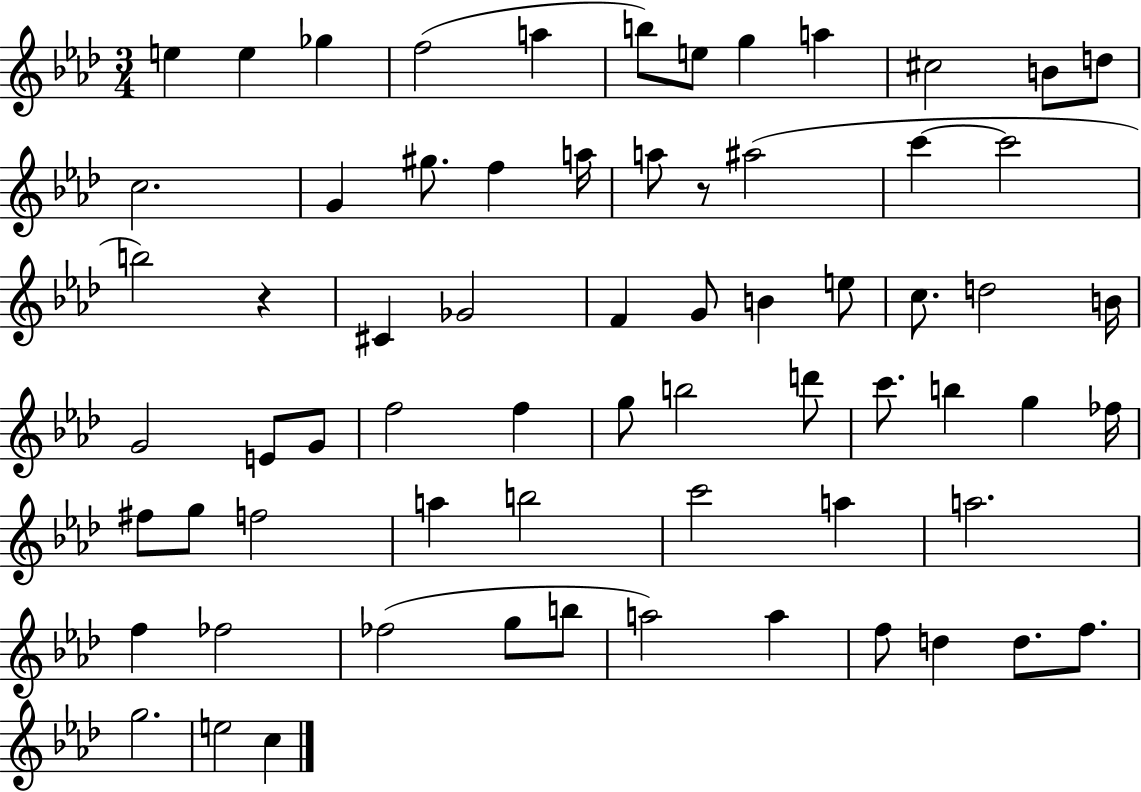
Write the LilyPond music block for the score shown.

{
  \clef treble
  \numericTimeSignature
  \time 3/4
  \key aes \major
  e''4 e''4 ges''4 | f''2( a''4 | b''8) e''8 g''4 a''4 | cis''2 b'8 d''8 | \break c''2. | g'4 gis''8. f''4 a''16 | a''8 r8 ais''2( | c'''4~ c'''2 | \break b''2) r4 | cis'4 ges'2 | f'4 g'8 b'4 e''8 | c''8. d''2 b'16 | \break g'2 e'8 g'8 | f''2 f''4 | g''8 b''2 d'''8 | c'''8. b''4 g''4 fes''16 | \break fis''8 g''8 f''2 | a''4 b''2 | c'''2 a''4 | a''2. | \break f''4 fes''2 | fes''2( g''8 b''8 | a''2) a''4 | f''8 d''4 d''8. f''8. | \break g''2. | e''2 c''4 | \bar "|."
}